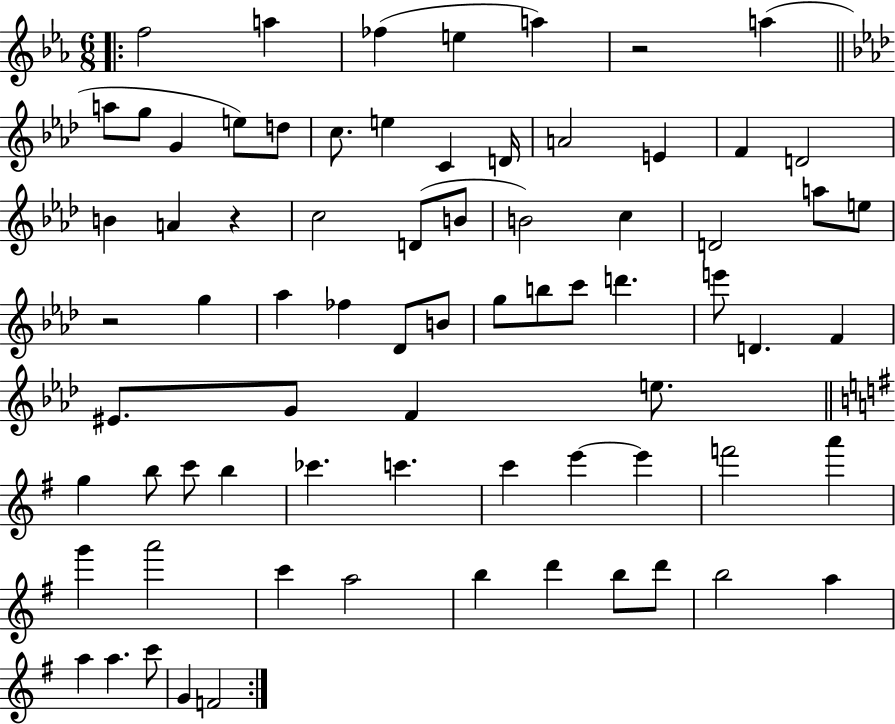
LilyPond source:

{
  \clef treble
  \numericTimeSignature
  \time 6/8
  \key ees \major
  \repeat volta 2 { \bar ".|:" f''2 a''4 | fes''4( e''4 a''4) | r2 a''4( | \bar "||" \break \key f \minor a''8 g''8 g'4 e''8) d''8 | c''8. e''4 c'4 d'16 | a'2 e'4 | f'4 d'2 | \break b'4 a'4 r4 | c''2 d'8( b'8 | b'2) c''4 | d'2 a''8 e''8 | \break r2 g''4 | aes''4 fes''4 des'8 b'8 | g''8 b''8 c'''8 d'''4. | e'''8 d'4. f'4 | \break eis'8. g'8 f'4 e''8. | \bar "||" \break \key g \major g''4 b''8 c'''8 b''4 | ces'''4. c'''4. | c'''4 e'''4~ e'''4 | f'''2 a'''4 | \break g'''4 a'''2 | c'''4 a''2 | b''4 d'''4 b''8 d'''8 | b''2 a''4 | \break a''4 a''4. c'''8 | g'4 f'2 | }
}